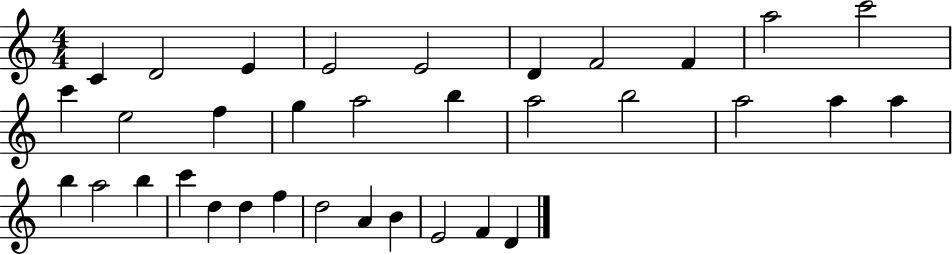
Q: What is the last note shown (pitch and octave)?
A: D4